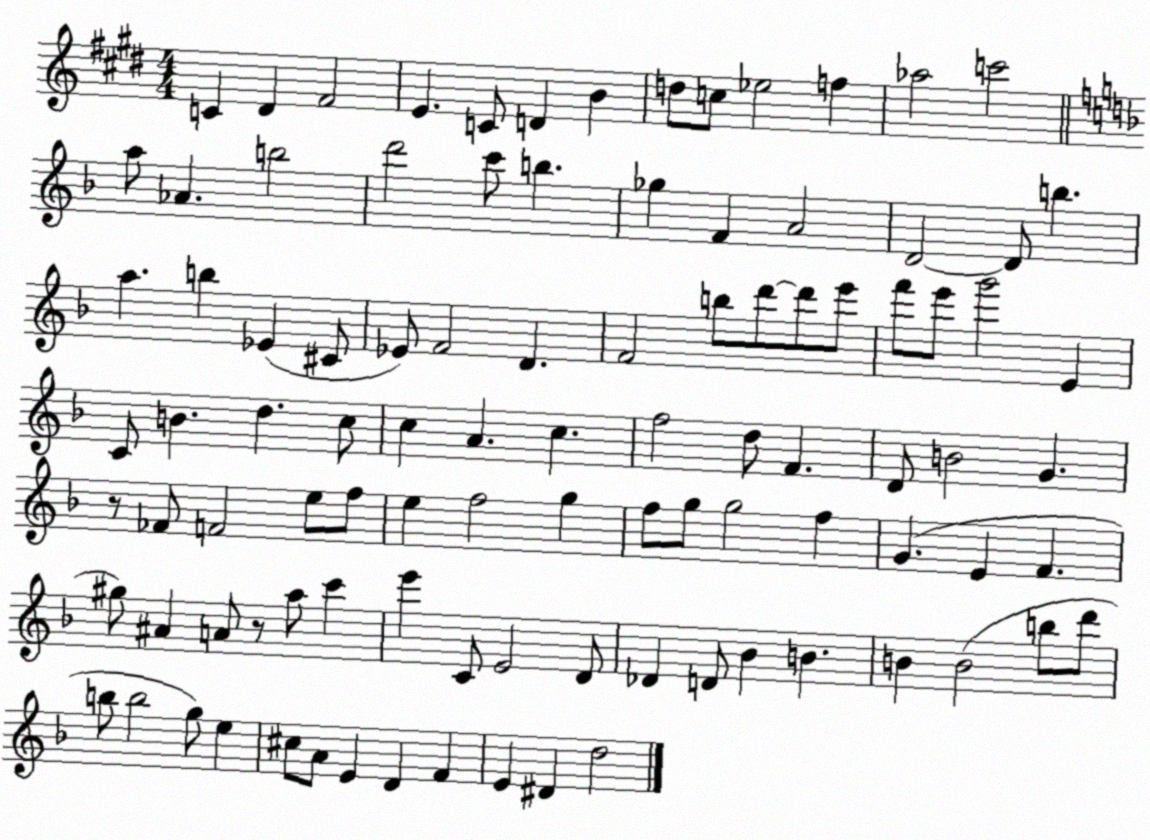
X:1
T:
M:4/4
L:1/8
K:E
=C2 D2 F4 | E3 =C =D2 B2 | =d =c _e4 =f2 | _a4 =c'4 ||
K:F
a _A3 =b4 | d'4 c' =b3 | _g2 F2 A4 | D4- D =b3 |
a3 =b2 (_E2 ^C | _E) F4 D3 | F4 =b d'- d' e' | f' e' g'4 E2 |
C =B3 d3 c | c2 A3 c3 | f4 d F3 | D =B4 G3 |
z _F =F4 e =f | e2 f4 g2 | f g g4 f2 | (G3 E2 F3 |
^g) ^A2 =A z =a c'2 | e'2 C E4 D | _D2 =D B2 =B3 | =B2 (=B4 =b d' |
=b =b4 g) e2 | ^c A E2 D2 F2 | E2 ^D2 =d4 |]